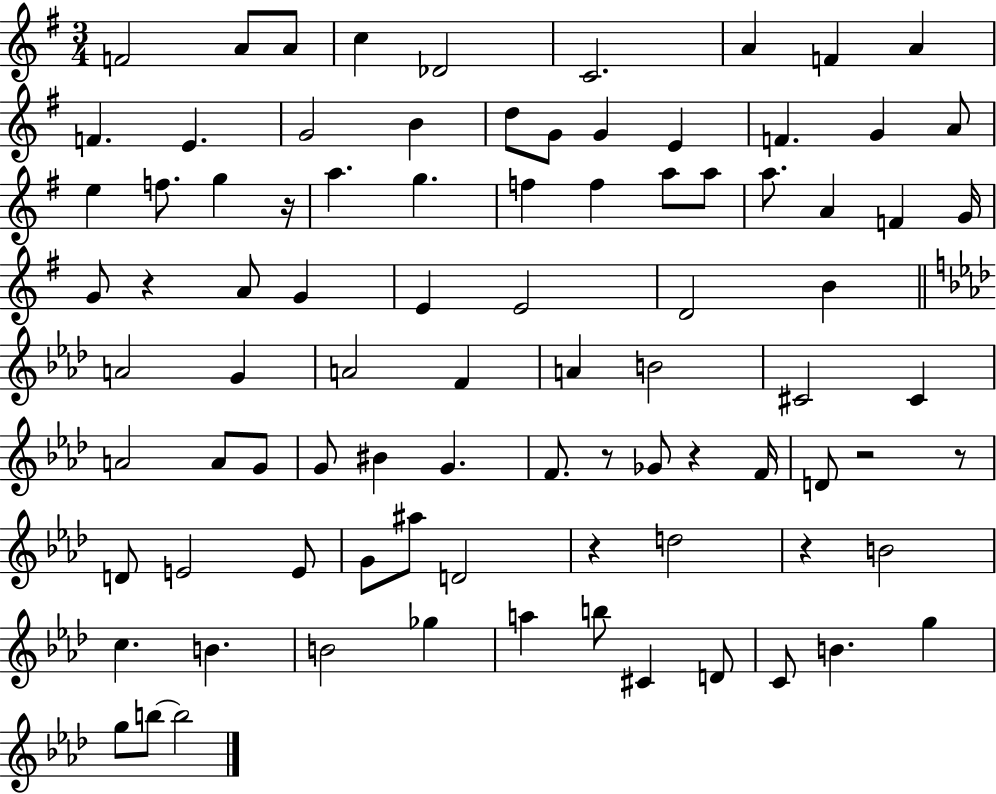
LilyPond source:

{
  \clef treble
  \numericTimeSignature
  \time 3/4
  \key g \major
  f'2 a'8 a'8 | c''4 des'2 | c'2. | a'4 f'4 a'4 | \break f'4. e'4. | g'2 b'4 | d''8 g'8 g'4 e'4 | f'4. g'4 a'8 | \break e''4 f''8. g''4 r16 | a''4. g''4. | f''4 f''4 a''8 a''8 | a''8. a'4 f'4 g'16 | \break g'8 r4 a'8 g'4 | e'4 e'2 | d'2 b'4 | \bar "||" \break \key aes \major a'2 g'4 | a'2 f'4 | a'4 b'2 | cis'2 cis'4 | \break a'2 a'8 g'8 | g'8 bis'4 g'4. | f'8. r8 ges'8 r4 f'16 | d'8 r2 r8 | \break d'8 e'2 e'8 | g'8 ais''8 d'2 | r4 d''2 | r4 b'2 | \break c''4. b'4. | b'2 ges''4 | a''4 b''8 cis'4 d'8 | c'8 b'4. g''4 | \break g''8 b''8~ b''2 | \bar "|."
}